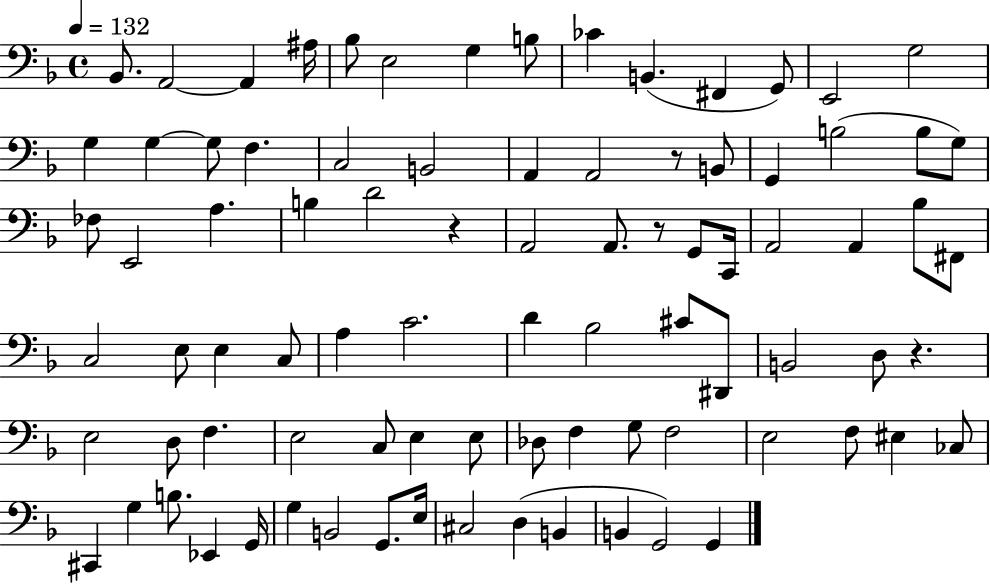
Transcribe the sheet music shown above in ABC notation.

X:1
T:
M:C
L:1/8
Q:1/4=132
K:F clef=bass
B,,3/2 A,,4- A,,2 ^A,/2 | B, E,4 G,2 =B, | _C2 (=B,,3 ^F,,2 G,,) | E,,4 G,4 |
G,2 G,2- G, F,3 | C,4 =B,,4 | A,,2 A,,4 z =B,, | G,,2 (=B,4 =B, G,) |
_F, E,,4 A,3 | =B,2 D4 z2 | A,,4 A,,3/2 z G,, C,,/2 | A,,4 A,,2 B, ^F,, |
C,4 E, E,2 C, | A,2 C6 | D2 B,4 ^C ^D,, | =B,,4 D, z3 |
E,4 D, F,3 | E,4 C, E,2 E, | _D, F,2 G, F,4 | E,4 F, ^E,2 _C, |
^C,,2 G,2 =B,3/2 _E,,2 G,,/2 | G,2 =B,,4 G,,3/2 E,/2 | ^C,4 (D,2 =B,,2 | =B,,2 G,,4) G,,2 |]